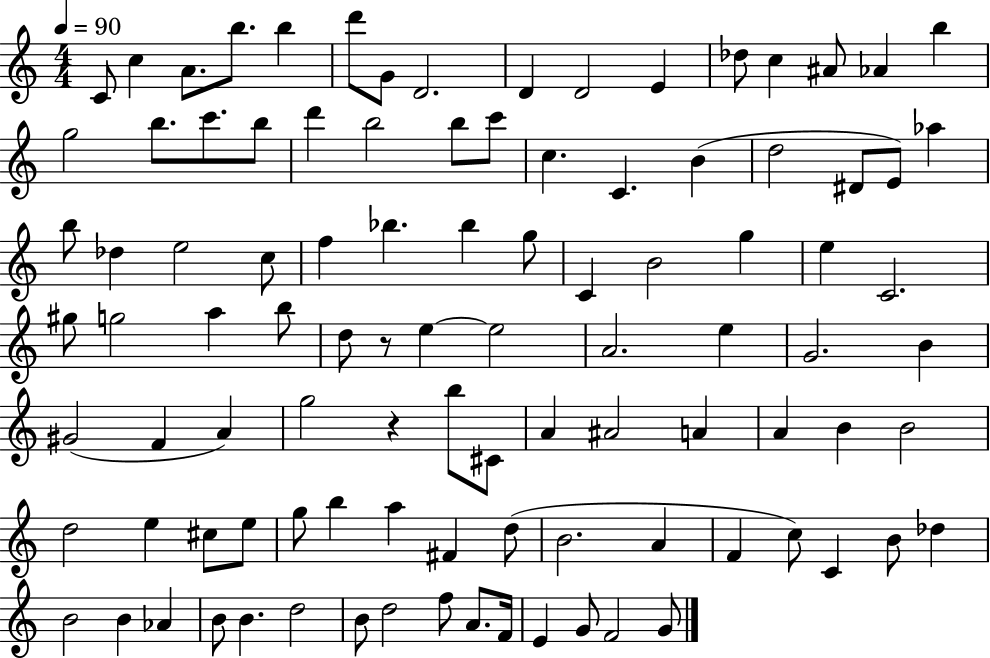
C4/e C5/q A4/e. B5/e. B5/q D6/e G4/e D4/h. D4/q D4/h E4/q Db5/e C5/q A#4/e Ab4/q B5/q G5/h B5/e. C6/e. B5/e D6/q B5/h B5/e C6/e C5/q. C4/q. B4/q D5/h D#4/e E4/e Ab5/q B5/e Db5/q E5/h C5/e F5/q Bb5/q. Bb5/q G5/e C4/q B4/h G5/q E5/q C4/h. G#5/e G5/h A5/q B5/e D5/e R/e E5/q E5/h A4/h. E5/q G4/h. B4/q G#4/h F4/q A4/q G5/h R/q B5/e C#4/e A4/q A#4/h A4/q A4/q B4/q B4/h D5/h E5/q C#5/e E5/e G5/e B5/q A5/q F#4/q D5/e B4/h. A4/q F4/q C5/e C4/q B4/e Db5/q B4/h B4/q Ab4/q B4/e B4/q. D5/h B4/e D5/h F5/e A4/e. F4/s E4/q G4/e F4/h G4/e